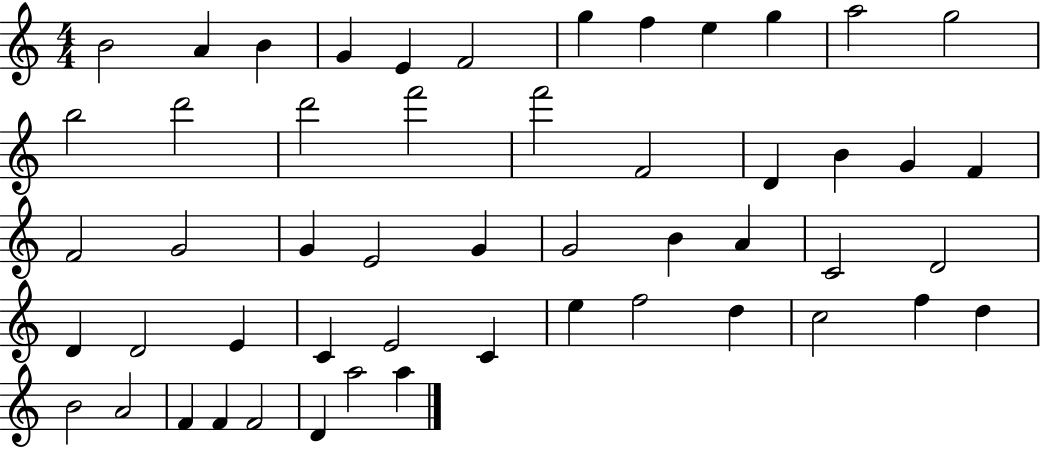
X:1
T:
M:4/4
L:1/8
K:C
B4 A2 B2 | G2 E2 F4 | g2 f2 e2 g2 | a4 g4 |
b4 d'4 | d'4 f'4 | f'4 F4 | D2 B2 G2 F2 |
F4 G4 | G2 E4 G2 | G4 B2 A2 | C4 D4 |
D2 D4 E2 | C2 E4 C2 | e2 f4 d2 | c4 f2 d2 |
B4 A4 | F2 F2 F4 | D2 a4 a2 |]